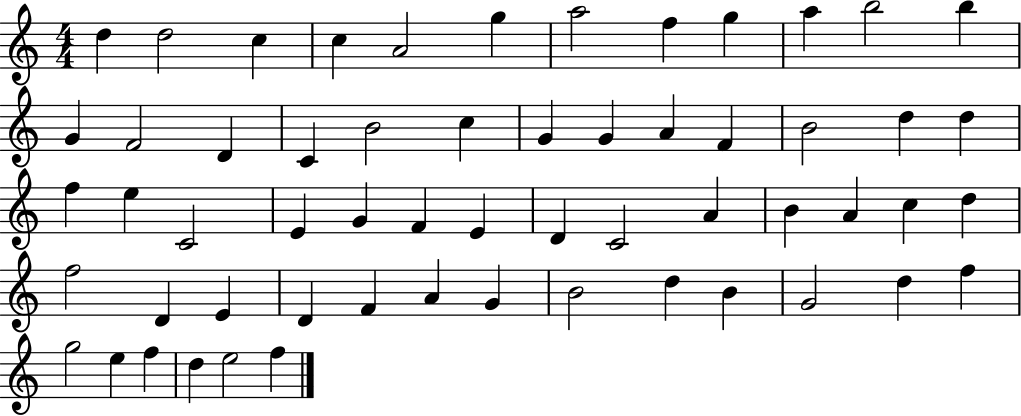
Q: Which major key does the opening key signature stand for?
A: C major